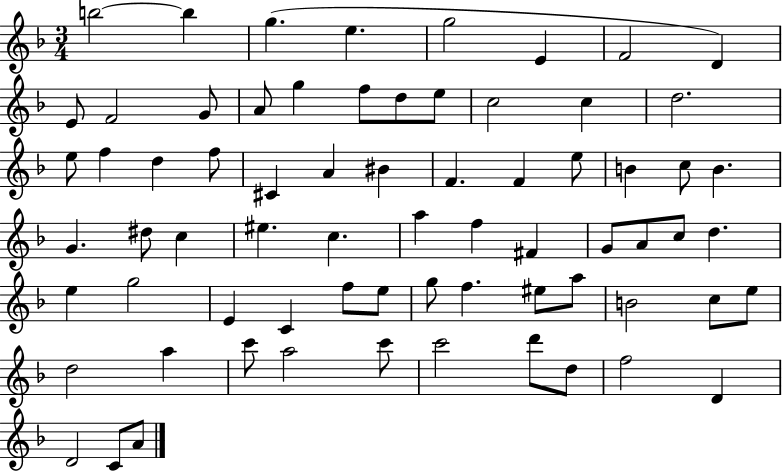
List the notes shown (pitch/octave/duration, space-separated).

B5/h B5/q G5/q. E5/q. G5/h E4/q F4/h D4/q E4/e F4/h G4/e A4/e G5/q F5/e D5/e E5/e C5/h C5/q D5/h. E5/e F5/q D5/q F5/e C#4/q A4/q B#4/q F4/q. F4/q E5/e B4/q C5/e B4/q. G4/q. D#5/e C5/q E#5/q. C5/q. A5/q F5/q F#4/q G4/e A4/e C5/e D5/q. E5/q G5/h E4/q C4/q F5/e E5/e G5/e F5/q. E#5/e A5/e B4/h C5/e E5/e D5/h A5/q C6/e A5/h C6/e C6/h D6/e D5/e F5/h D4/q D4/h C4/e A4/e